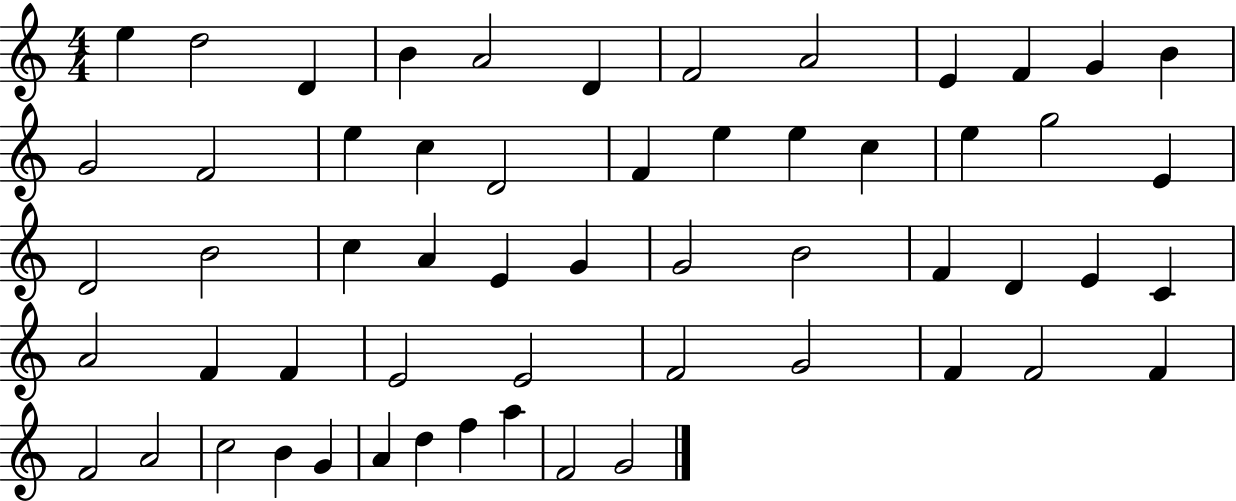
E5/q D5/h D4/q B4/q A4/h D4/q F4/h A4/h E4/q F4/q G4/q B4/q G4/h F4/h E5/q C5/q D4/h F4/q E5/q E5/q C5/q E5/q G5/h E4/q D4/h B4/h C5/q A4/q E4/q G4/q G4/h B4/h F4/q D4/q E4/q C4/q A4/h F4/q F4/q E4/h E4/h F4/h G4/h F4/q F4/h F4/q F4/h A4/h C5/h B4/q G4/q A4/q D5/q F5/q A5/q F4/h G4/h